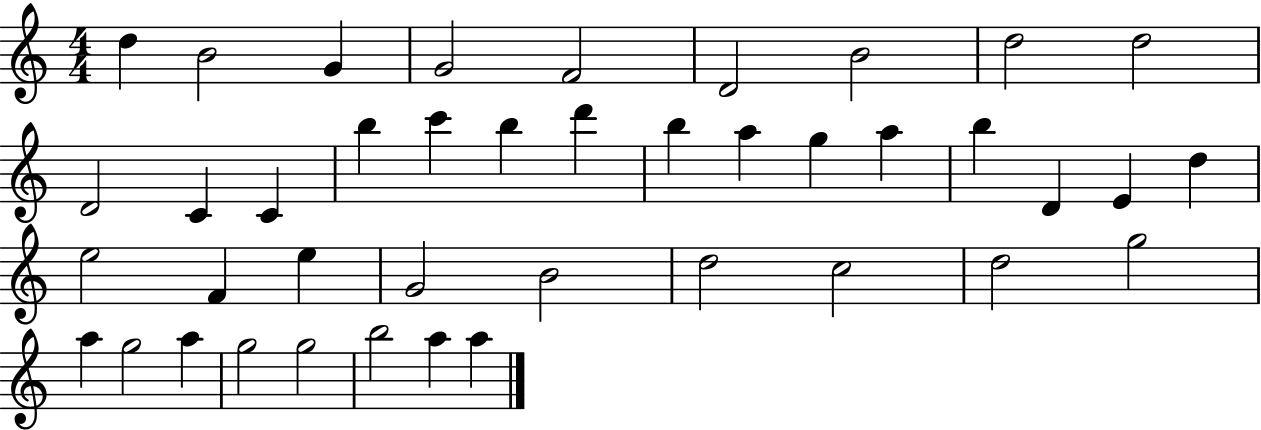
X:1
T:
M:4/4
L:1/8
K:C
d2 B4 G2 | G4 F4 | D4 B4 | d4 d4 |
D4 C2 C2 | b2 c'2 b2 d'2 | b2 a2 g2 a2 | b2 D2 E2 d2 |
e4 F2 e2 | G4 B4 | d4 c4 | d4 g4 |
a2 g4 a2 | g4 g4 | b4 a2 a2 |]